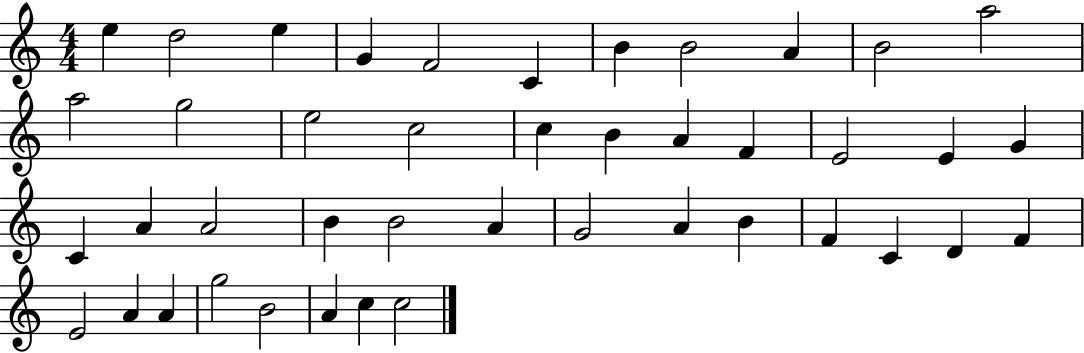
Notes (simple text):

E5/q D5/h E5/q G4/q F4/h C4/q B4/q B4/h A4/q B4/h A5/h A5/h G5/h E5/h C5/h C5/q B4/q A4/q F4/q E4/h E4/q G4/q C4/q A4/q A4/h B4/q B4/h A4/q G4/h A4/q B4/q F4/q C4/q D4/q F4/q E4/h A4/q A4/q G5/h B4/h A4/q C5/q C5/h